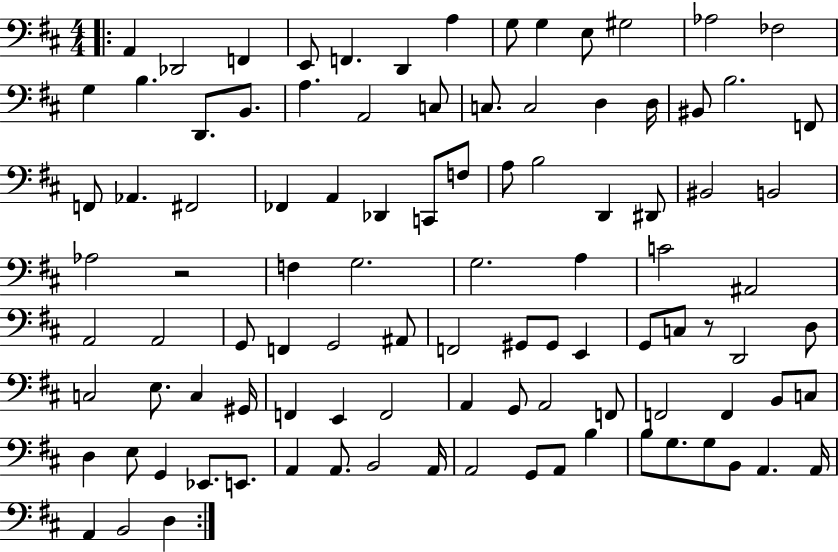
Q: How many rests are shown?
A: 2